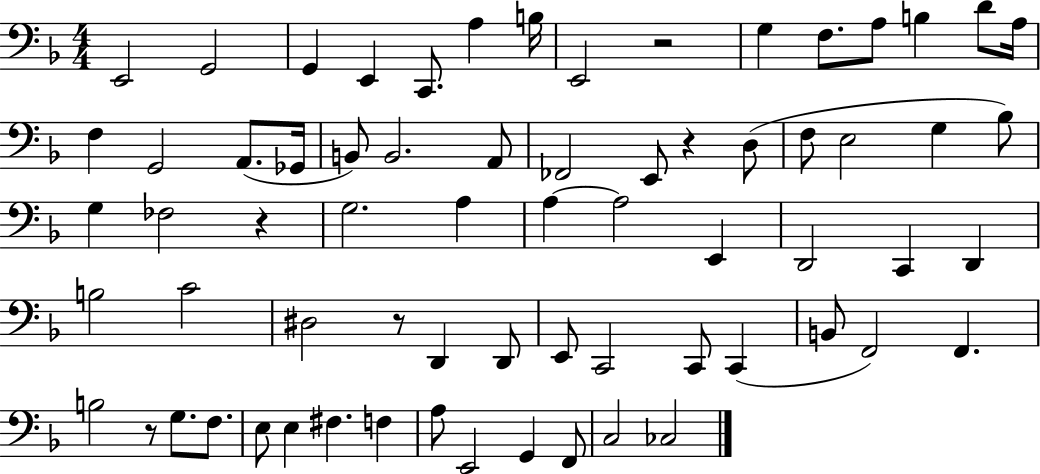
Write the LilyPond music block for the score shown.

{
  \clef bass
  \numericTimeSignature
  \time 4/4
  \key f \major
  e,2 g,2 | g,4 e,4 c,8. a4 b16 | e,2 r2 | g4 f8. a8 b4 d'8 a16 | \break f4 g,2 a,8.( ges,16 | b,8) b,2. a,8 | fes,2 e,8 r4 d8( | f8 e2 g4 bes8) | \break g4 fes2 r4 | g2. a4 | a4~ a2 e,4 | d,2 c,4 d,4 | \break b2 c'2 | dis2 r8 d,4 d,8 | e,8 c,2 c,8 c,4( | b,8 f,2) f,4. | \break b2 r8 g8. f8. | e8 e4 fis4. f4 | a8 e,2 g,4 f,8 | c2 ces2 | \break \bar "|."
}